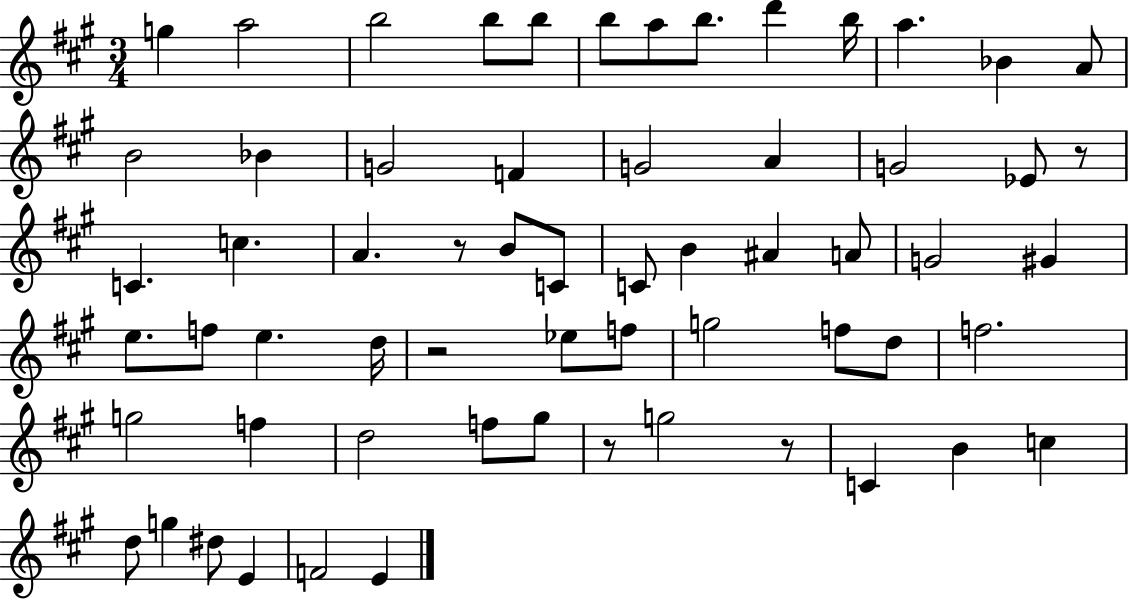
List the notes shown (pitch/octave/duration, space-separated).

G5/q A5/h B5/h B5/e B5/e B5/e A5/e B5/e. D6/q B5/s A5/q. Bb4/q A4/e B4/h Bb4/q G4/h F4/q G4/h A4/q G4/h Eb4/e R/e C4/q. C5/q. A4/q. R/e B4/e C4/e C4/e B4/q A#4/q A4/e G4/h G#4/q E5/e. F5/e E5/q. D5/s R/h Eb5/e F5/e G5/h F5/e D5/e F5/h. G5/h F5/q D5/h F5/e G#5/e R/e G5/h R/e C4/q B4/q C5/q D5/e G5/q D#5/e E4/q F4/h E4/q